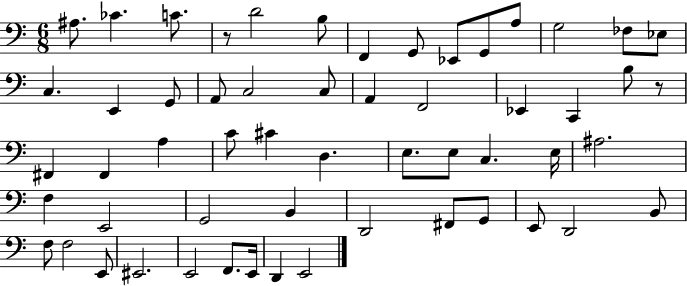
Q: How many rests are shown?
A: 2